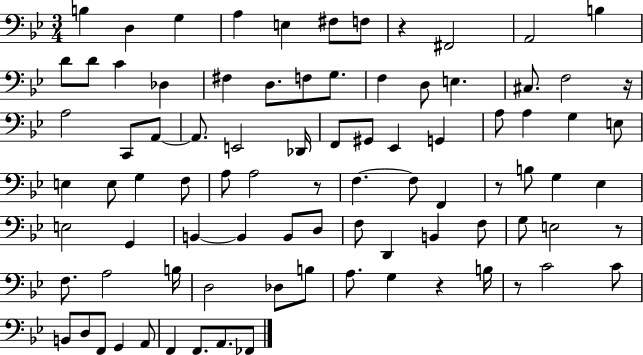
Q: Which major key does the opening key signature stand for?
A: Bb major